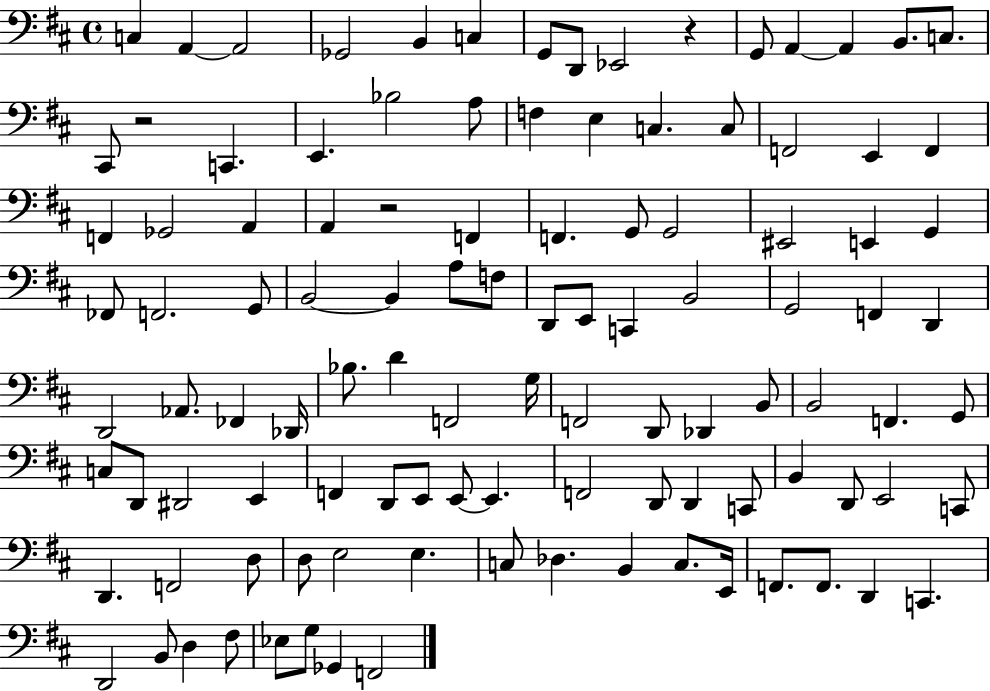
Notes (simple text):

C3/q A2/q A2/h Gb2/h B2/q C3/q G2/e D2/e Eb2/h R/q G2/e A2/q A2/q B2/e. C3/e. C#2/e R/h C2/q. E2/q. Bb3/h A3/e F3/q E3/q C3/q. C3/e F2/h E2/q F2/q F2/q Gb2/h A2/q A2/q R/h F2/q F2/q. G2/e G2/h E#2/h E2/q G2/q Fb2/e F2/h. G2/e B2/h B2/q A3/e F3/e D2/e E2/e C2/q B2/h G2/h F2/q D2/q D2/h Ab2/e. Fb2/q Db2/s Bb3/e. D4/q F2/h G3/s F2/h D2/e Db2/q B2/e B2/h F2/q. G2/e C3/e D2/e D#2/h E2/q F2/q D2/e E2/e E2/e E2/q. F2/h D2/e D2/q C2/e B2/q D2/e E2/h C2/e D2/q. F2/h D3/e D3/e E3/h E3/q. C3/e Db3/q. B2/q C3/e. E2/s F2/e. F2/e. D2/q C2/q. D2/h B2/e D3/q F#3/e Eb3/e G3/e Gb2/q F2/h